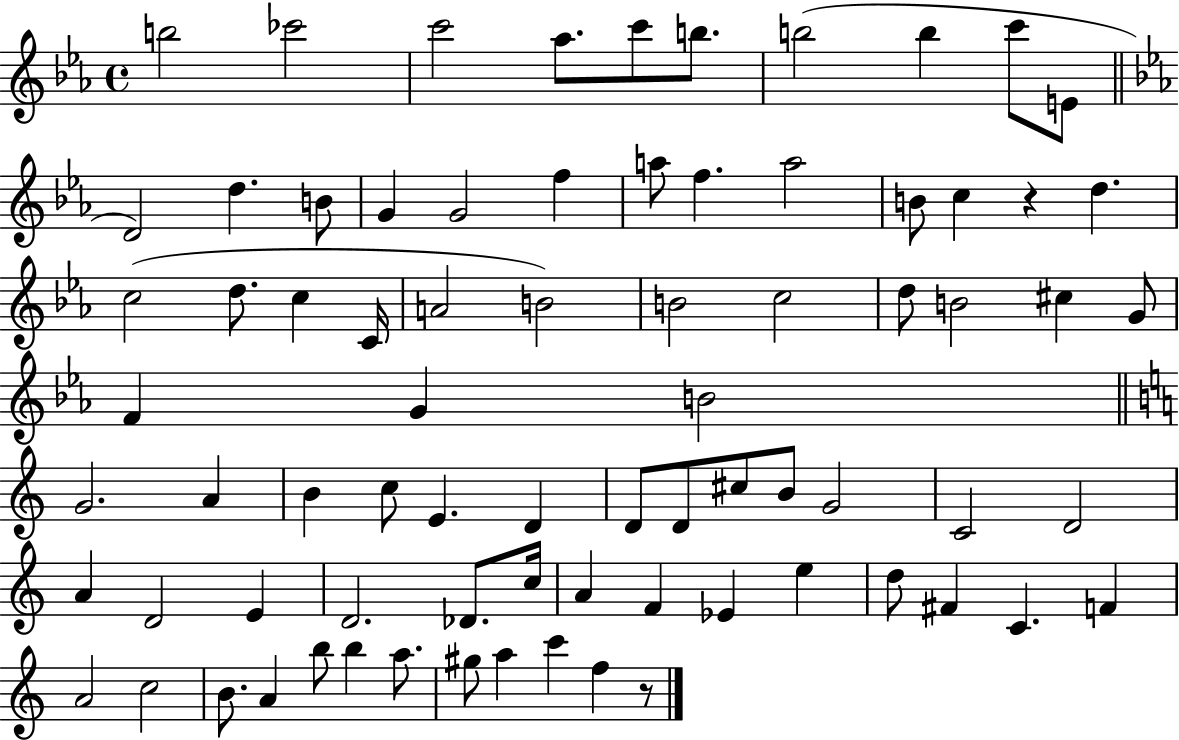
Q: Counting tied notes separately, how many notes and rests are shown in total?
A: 77